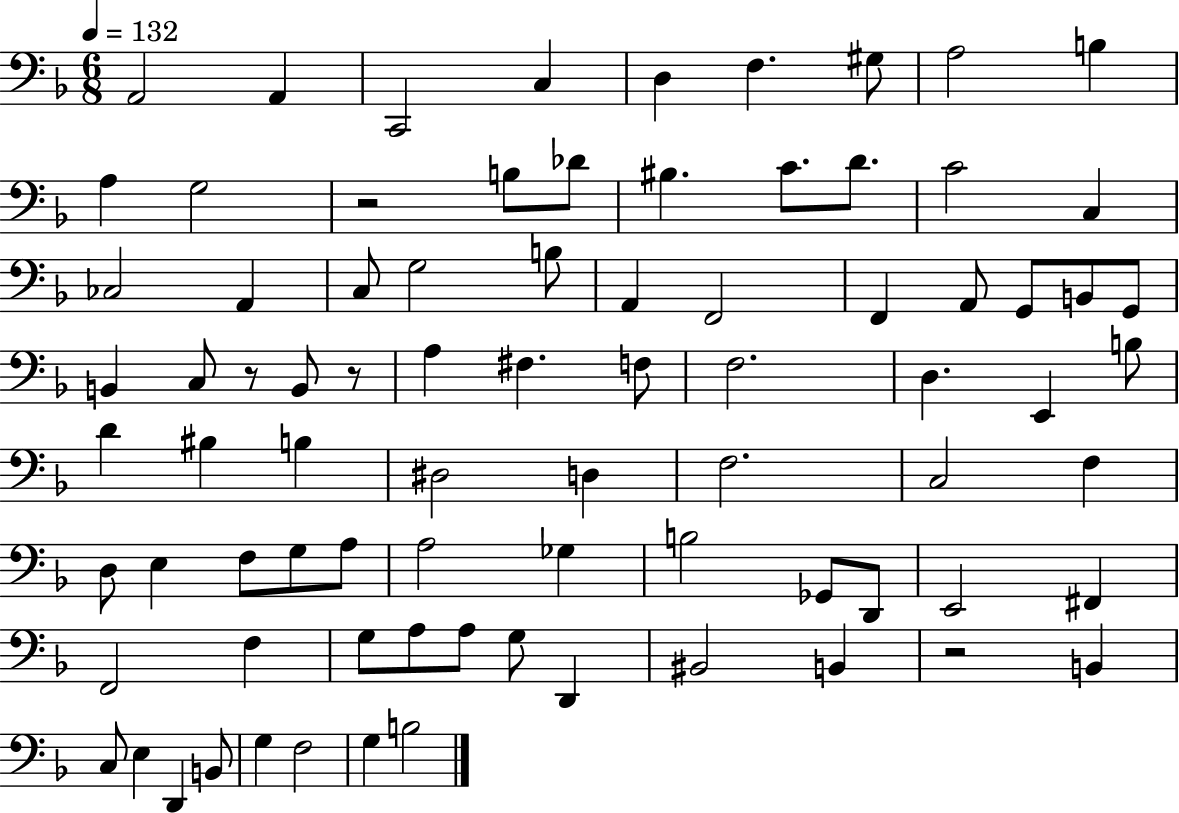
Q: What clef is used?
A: bass